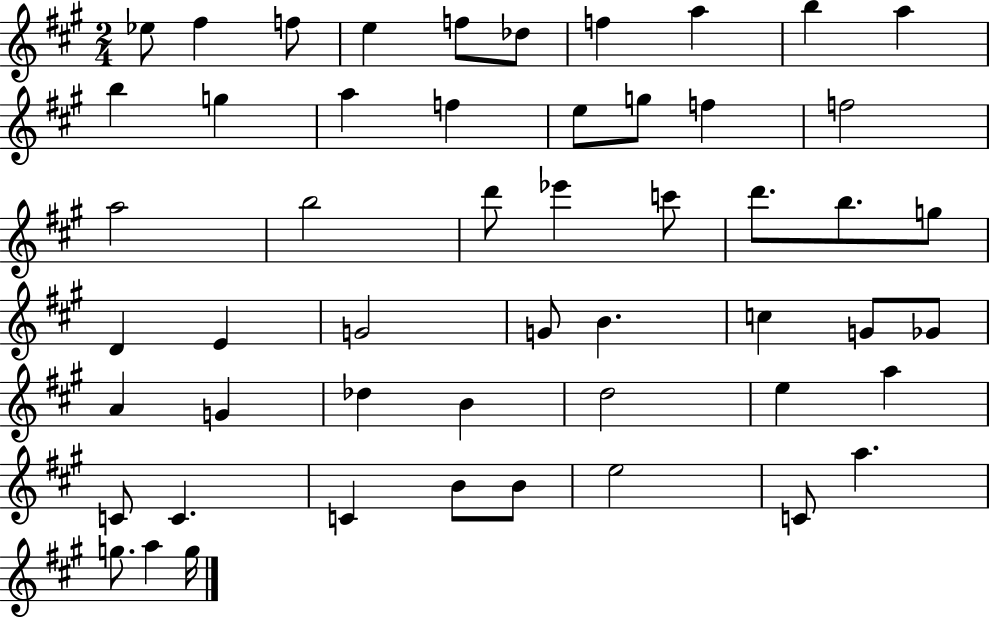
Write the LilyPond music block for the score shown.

{
  \clef treble
  \numericTimeSignature
  \time 2/4
  \key a \major
  ees''8 fis''4 f''8 | e''4 f''8 des''8 | f''4 a''4 | b''4 a''4 | \break b''4 g''4 | a''4 f''4 | e''8 g''8 f''4 | f''2 | \break a''2 | b''2 | d'''8 ees'''4 c'''8 | d'''8. b''8. g''8 | \break d'4 e'4 | g'2 | g'8 b'4. | c''4 g'8 ges'8 | \break a'4 g'4 | des''4 b'4 | d''2 | e''4 a''4 | \break c'8 c'4. | c'4 b'8 b'8 | e''2 | c'8 a''4. | \break g''8. a''4 g''16 | \bar "|."
}